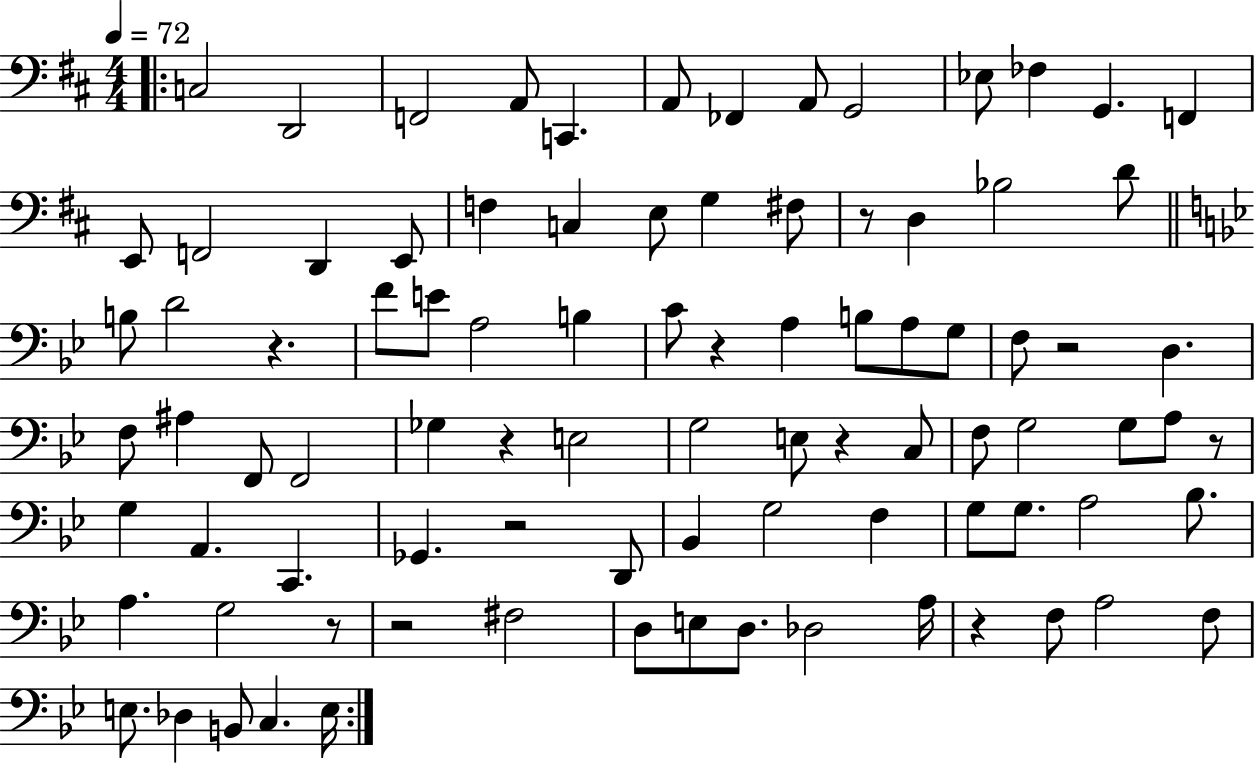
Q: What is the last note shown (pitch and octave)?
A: E3